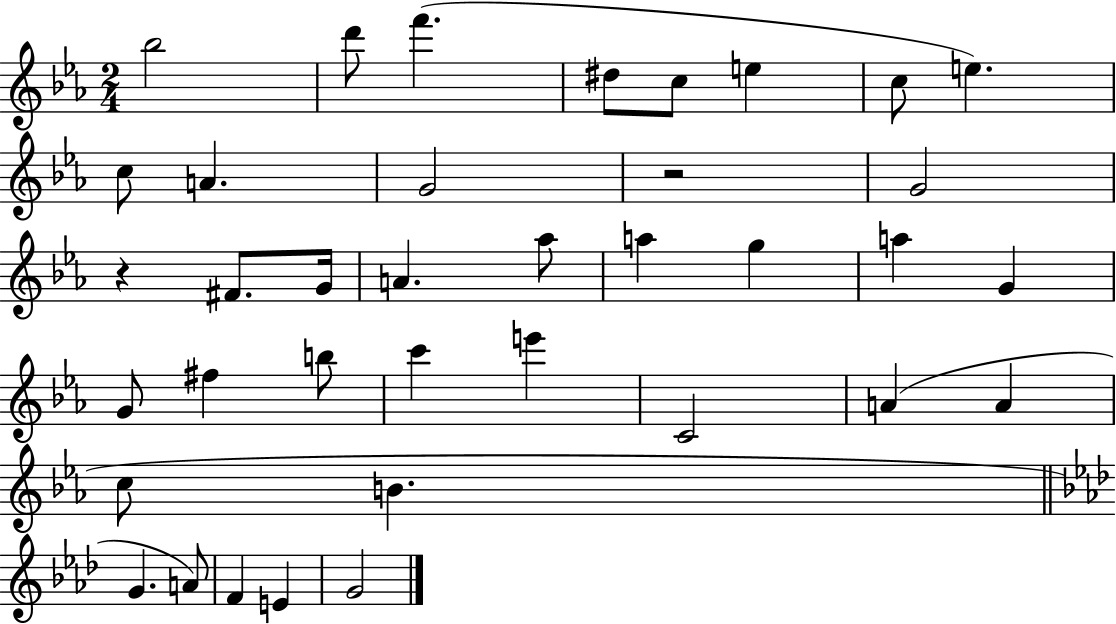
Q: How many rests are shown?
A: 2